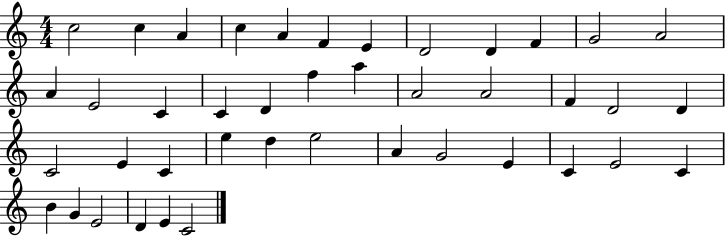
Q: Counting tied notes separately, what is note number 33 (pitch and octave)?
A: E4